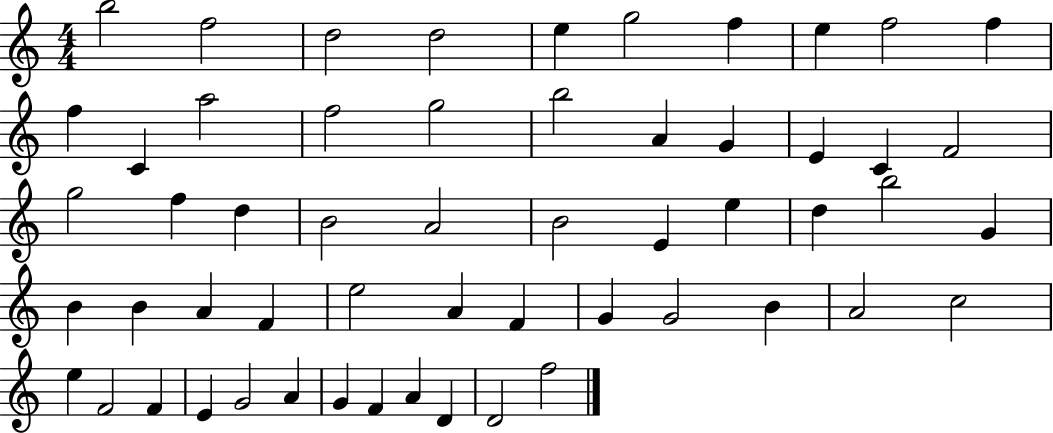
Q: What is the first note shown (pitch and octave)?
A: B5